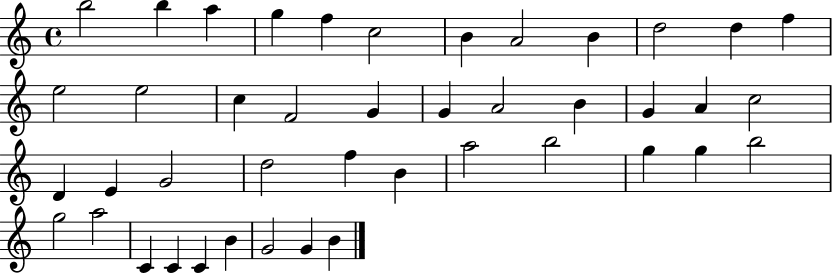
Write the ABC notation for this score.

X:1
T:
M:C
L:1/8
K:C
b4 b2 a2 | g2 f2 c4 | B2 A4 B2 | d4 d2 f2 |
e4 e4 | c2 F4 G2 | G2 A4 B2 | G2 A2 c4 |
D2 E2 G4 | d4 f2 B2 | a4 b4 | g2 g2 b4 |
g4 a4 | C2 C2 C2 B2 | G4 G2 B2 |]